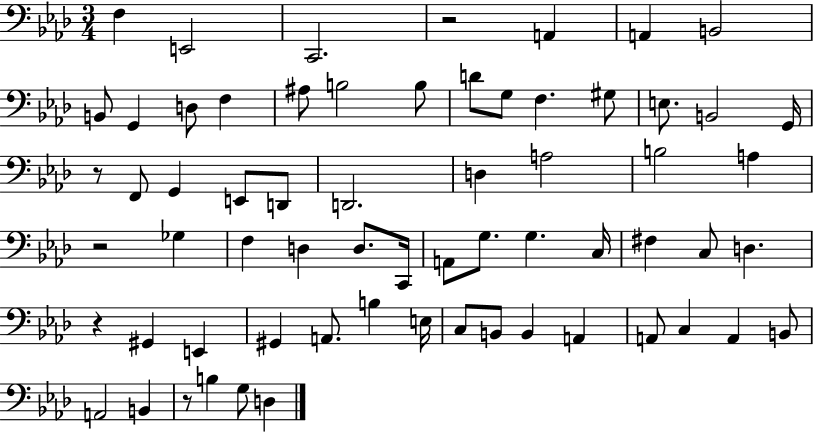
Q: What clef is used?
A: bass